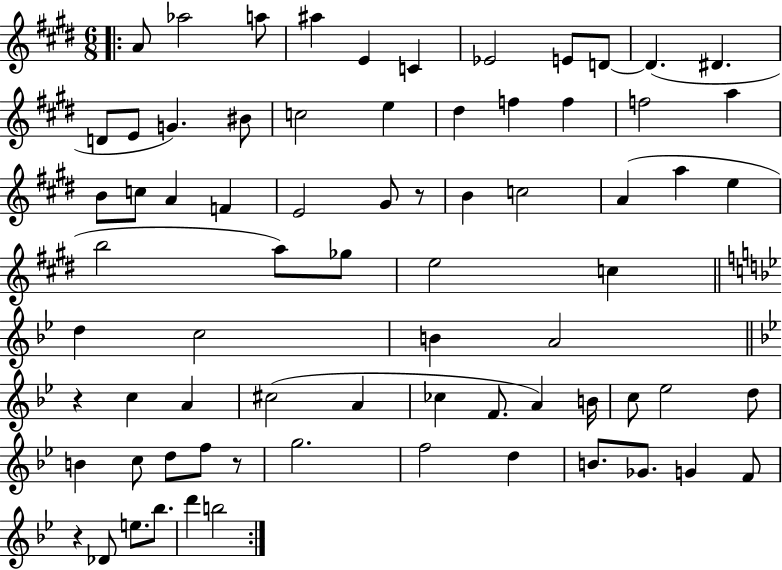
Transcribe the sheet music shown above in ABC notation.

X:1
T:
M:6/8
L:1/8
K:E
|: A _a4 =a | ^a2 E2 =C2 | _E4 =E =D- | (=D3 ^D3 |
=D E =G3) ^B | =c4 e2 | d2 =f2 =f2 | =f4 a2 |
B =c A2 =F2 | E4 G z | B2 =c4 | (A2 a2 e2 |
b4 a) _g | e4 =c2 ||
K:Gm
d2 c4 | =B2 A4 ||
K:Bb
z2 c2 A2 | (^c4 A2 | _c2 F3/2 A2) =B/2 | c e4 d |
=B2 c d f z | g6 | f4 d2 | =B3/2 _G3/2 =G2 F |
z2 _D =e3/2 b3/2 | d'2 =b4 :|